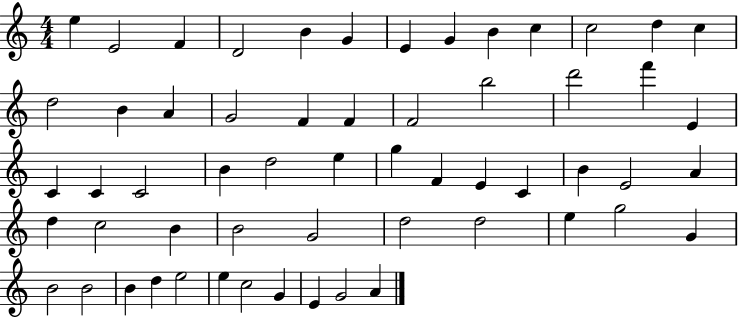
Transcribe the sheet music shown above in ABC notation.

X:1
T:
M:4/4
L:1/8
K:C
e2 E4 F2 | D4 B2 G2 | E2 G2 B2 c2 | c4 d2 c2 |
d4 B2 A2 | G4 F2 F2 | F4 b4 | d'4 f'2 E2 |
C2 C2 C4 | B2 d4 e2 | g2 F2 E2 C2 | B2 E4 A2 |
d2 c4 B2 | B4 G4 | d4 d4 | e2 g4 G2 |
B4 B4 | B2 d2 e4 | e2 c4 G2 | E2 G4 A2 |]